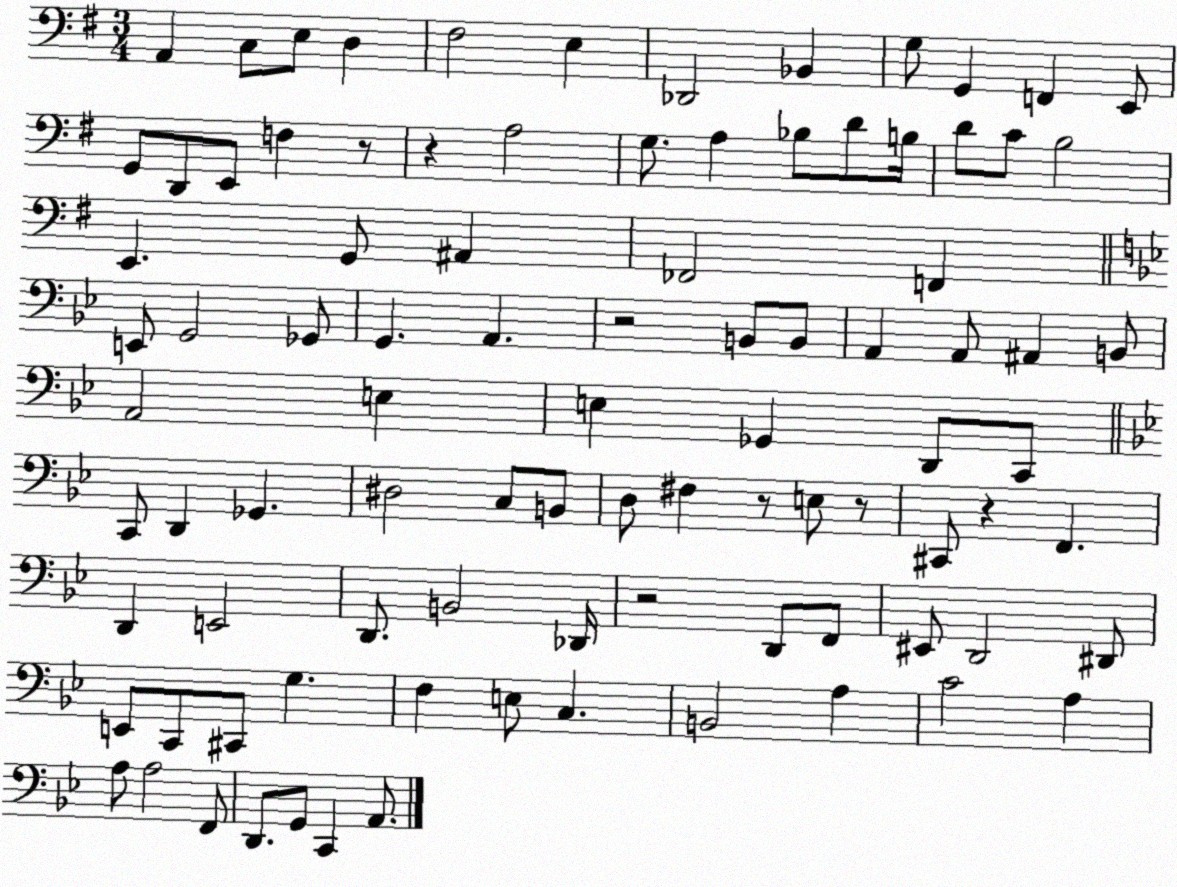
X:1
T:
M:3/4
L:1/8
K:G clef=bass
A,,2 C, E, D,2 | F,4 E,2 | _D,,4 _B,,2 | G, G,,2 =F,,2 E,, |
G,, D,, E,, =F,2 z | z2 A,4 | G,3/2 A,2 _B, D =B,/2 | D C B,4 |
E,,3 G,, ^A,,2 | _F,,4 =F,,2 ||
K:Gm clef=bass
=E,, G,,4 _G,, | G,,3 A,,3 | z4 =B,, =B,, | A,,2 A,, ^A,,2 =B,, |
A,,4 =E,2 | =E,2 _G,,2 D,, C,, ||
K:Gm clef=bass
C,, D,,2 _G,,3 | ^D,4 C, =B,, | D, ^F,2 z =E, z | ^C,, z2 F,,3 |
D,,2 =E,,4 | D,,3/2 =B,,4 _D,,/2 | z4 D,, F,, | ^E,, D,,4 ^D,, |
=E,, C,, ^C,, G,3 | F,2 =E, C,3 | =B,,4 A,2 | C4 A,2 |
A, A,4 F,, | D,,3/2 G,, C,,2 A,,3/2 |]